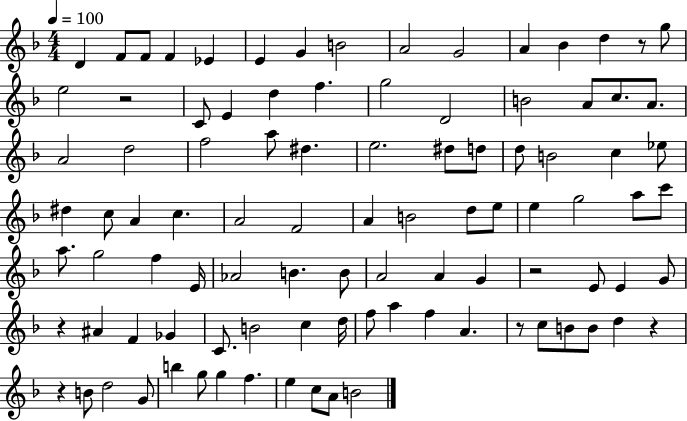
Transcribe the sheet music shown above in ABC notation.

X:1
T:
M:4/4
L:1/8
Q:1/4=100
K:F
D2 F F F2 _E2 | E2 G2 =B4 | A4 G4 | A2 B2 d2 z g |
e4 z4 | C E2 d2 f3 | g4 D4 | =B4 A c3/2 A3/2 |
A4 d4 | f4 a ^d3 | e6 ^d =d | d =B4 c2 _e |
^d2 c A2 c3 | A4 F4 | A2 =B4 d e | e2 g4 a c' |
a3/2 g4 f2 E/2 | _A4 =B3 =B | A4 A2 G2 | z4 E E2 G |
z2 ^A2 F2 _G2 | C3/2 =B4 c2 d/2 | f a2 f2 A3 | z c =B =B d2 z2 |
z2 =B d4 G | =b2 g g2 f3 | e2 c A =B4 |]